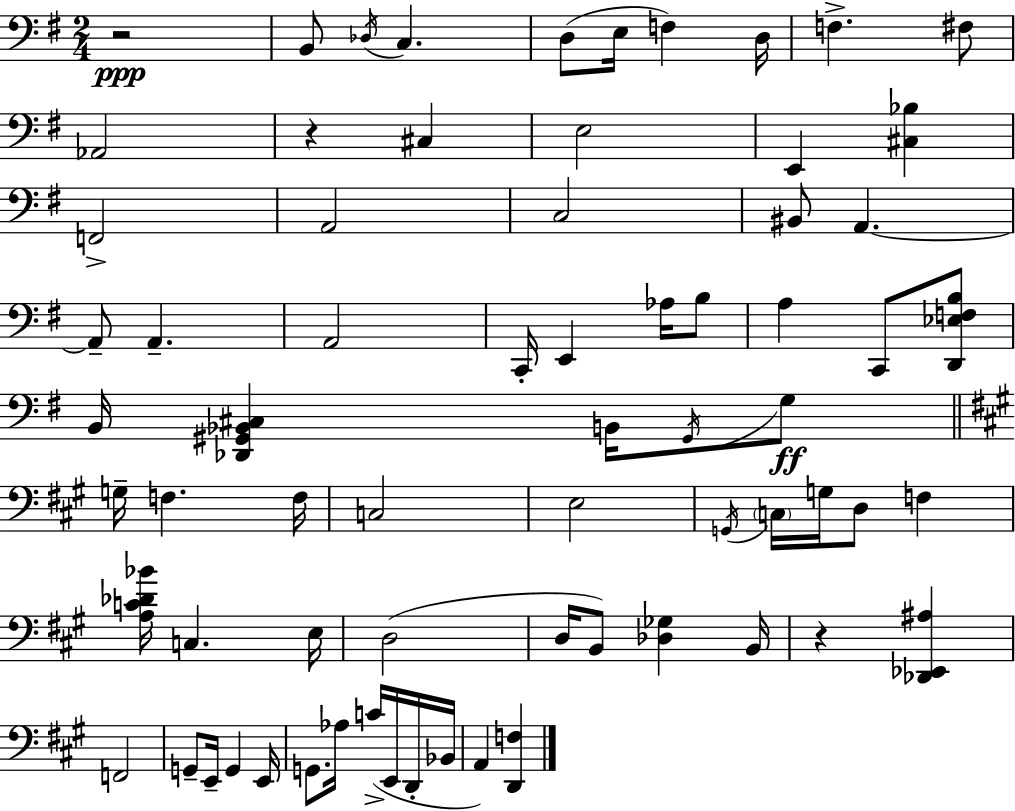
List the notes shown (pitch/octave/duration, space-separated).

R/h B2/e {Db3/s} C3/q. D3/e E3/s F3/q D3/s F3/q. F#3/e Ab2/h R/q C#3/q E3/h E2/q [C#3,Bb3]/q F2/h A2/h C3/h B#2/e A2/q. A2/e A2/q. A2/h C2/s E2/q Ab3/s B3/e A3/q C2/e [D2,Eb3,F3,B3]/e B2/s [Db2,G#2,Bb2,C#3]/q B2/s {G#2/s} G3/e G3/s F3/q. F3/s C3/h E3/h {G2/s} C3/s G3/s D3/e F3/q [A3,C4,Db4,Bb4]/s C3/q. E3/s D3/h D3/s B2/e [Db3,Gb3]/q B2/s R/q [Db2,Eb2,A#3]/q F2/h G2/e E2/s G2/q E2/s G2/e. Ab3/s C4/s E2/s D2/s Bb2/s A2/q [D2,F3]/q